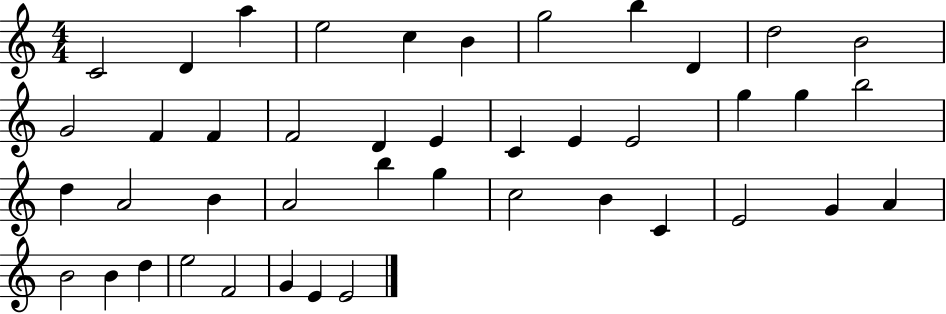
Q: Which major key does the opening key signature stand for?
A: C major